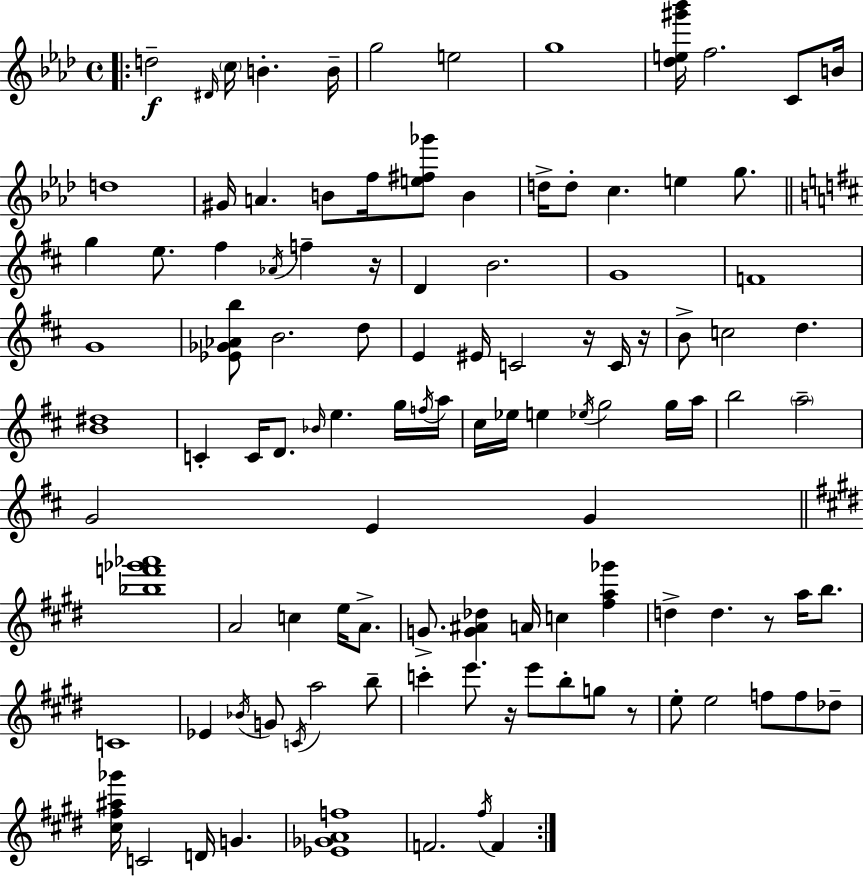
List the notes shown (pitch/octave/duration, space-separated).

D5/h {D#4/s} C5/s B4/q. B4/s G5/h E5/h G5/w [Db5,E5,G#6,Bb6]/s F5/h. C4/e B4/s D5/w G#4/s A4/q. B4/e F5/s [E5,F#5,Gb6]/e B4/q D5/s D5/e C5/q. E5/q G5/e. G5/q E5/e. F#5/q {Ab4/s} F5/q R/s D4/q B4/h. G4/w F4/w G4/w [Eb4,Gb4,Ab4,B5]/e B4/h. D5/e E4/q E#4/s C4/h R/s C4/s R/s B4/e C5/h D5/q. [B4,D#5]/w C4/q C4/s D4/e. {Bb4/s} E5/q. G5/s {F5/s} A5/s C#5/s Eb5/s E5/q {Eb5/s} G5/h G5/s A5/s B5/h A5/h G4/h E4/q G4/q [Bb5,F6,Gb6,Ab6]/w A4/h C5/q E5/s A4/e. G4/e. [G4,A#4,Db5]/q A4/s C5/q [F#5,A5,Gb6]/q D5/q D5/q. R/e A5/s B5/e. C4/w Eb4/q {Bb4/s} G4/e {C4/s} A5/h B5/e C6/q E6/e. R/s E6/e B5/e G5/e R/e E5/e E5/h F5/e F5/e Db5/e [C#5,F#5,A#5,Gb6]/s C4/h D4/s G4/q. [Eb4,Gb4,A4,F5]/w F4/h. {F#5/s} F4/q